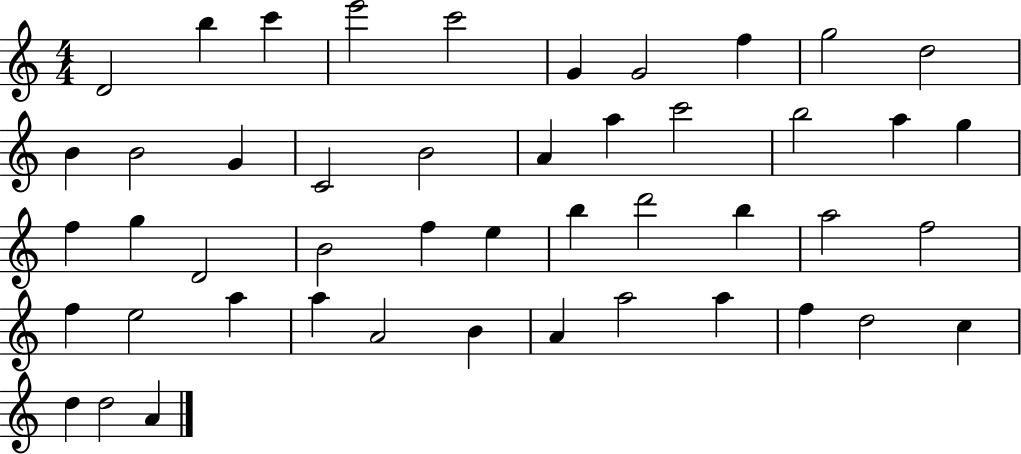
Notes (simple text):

D4/h B5/q C6/q E6/h C6/h G4/q G4/h F5/q G5/h D5/h B4/q B4/h G4/q C4/h B4/h A4/q A5/q C6/h B5/h A5/q G5/q F5/q G5/q D4/h B4/h F5/q E5/q B5/q D6/h B5/q A5/h F5/h F5/q E5/h A5/q A5/q A4/h B4/q A4/q A5/h A5/q F5/q D5/h C5/q D5/q D5/h A4/q